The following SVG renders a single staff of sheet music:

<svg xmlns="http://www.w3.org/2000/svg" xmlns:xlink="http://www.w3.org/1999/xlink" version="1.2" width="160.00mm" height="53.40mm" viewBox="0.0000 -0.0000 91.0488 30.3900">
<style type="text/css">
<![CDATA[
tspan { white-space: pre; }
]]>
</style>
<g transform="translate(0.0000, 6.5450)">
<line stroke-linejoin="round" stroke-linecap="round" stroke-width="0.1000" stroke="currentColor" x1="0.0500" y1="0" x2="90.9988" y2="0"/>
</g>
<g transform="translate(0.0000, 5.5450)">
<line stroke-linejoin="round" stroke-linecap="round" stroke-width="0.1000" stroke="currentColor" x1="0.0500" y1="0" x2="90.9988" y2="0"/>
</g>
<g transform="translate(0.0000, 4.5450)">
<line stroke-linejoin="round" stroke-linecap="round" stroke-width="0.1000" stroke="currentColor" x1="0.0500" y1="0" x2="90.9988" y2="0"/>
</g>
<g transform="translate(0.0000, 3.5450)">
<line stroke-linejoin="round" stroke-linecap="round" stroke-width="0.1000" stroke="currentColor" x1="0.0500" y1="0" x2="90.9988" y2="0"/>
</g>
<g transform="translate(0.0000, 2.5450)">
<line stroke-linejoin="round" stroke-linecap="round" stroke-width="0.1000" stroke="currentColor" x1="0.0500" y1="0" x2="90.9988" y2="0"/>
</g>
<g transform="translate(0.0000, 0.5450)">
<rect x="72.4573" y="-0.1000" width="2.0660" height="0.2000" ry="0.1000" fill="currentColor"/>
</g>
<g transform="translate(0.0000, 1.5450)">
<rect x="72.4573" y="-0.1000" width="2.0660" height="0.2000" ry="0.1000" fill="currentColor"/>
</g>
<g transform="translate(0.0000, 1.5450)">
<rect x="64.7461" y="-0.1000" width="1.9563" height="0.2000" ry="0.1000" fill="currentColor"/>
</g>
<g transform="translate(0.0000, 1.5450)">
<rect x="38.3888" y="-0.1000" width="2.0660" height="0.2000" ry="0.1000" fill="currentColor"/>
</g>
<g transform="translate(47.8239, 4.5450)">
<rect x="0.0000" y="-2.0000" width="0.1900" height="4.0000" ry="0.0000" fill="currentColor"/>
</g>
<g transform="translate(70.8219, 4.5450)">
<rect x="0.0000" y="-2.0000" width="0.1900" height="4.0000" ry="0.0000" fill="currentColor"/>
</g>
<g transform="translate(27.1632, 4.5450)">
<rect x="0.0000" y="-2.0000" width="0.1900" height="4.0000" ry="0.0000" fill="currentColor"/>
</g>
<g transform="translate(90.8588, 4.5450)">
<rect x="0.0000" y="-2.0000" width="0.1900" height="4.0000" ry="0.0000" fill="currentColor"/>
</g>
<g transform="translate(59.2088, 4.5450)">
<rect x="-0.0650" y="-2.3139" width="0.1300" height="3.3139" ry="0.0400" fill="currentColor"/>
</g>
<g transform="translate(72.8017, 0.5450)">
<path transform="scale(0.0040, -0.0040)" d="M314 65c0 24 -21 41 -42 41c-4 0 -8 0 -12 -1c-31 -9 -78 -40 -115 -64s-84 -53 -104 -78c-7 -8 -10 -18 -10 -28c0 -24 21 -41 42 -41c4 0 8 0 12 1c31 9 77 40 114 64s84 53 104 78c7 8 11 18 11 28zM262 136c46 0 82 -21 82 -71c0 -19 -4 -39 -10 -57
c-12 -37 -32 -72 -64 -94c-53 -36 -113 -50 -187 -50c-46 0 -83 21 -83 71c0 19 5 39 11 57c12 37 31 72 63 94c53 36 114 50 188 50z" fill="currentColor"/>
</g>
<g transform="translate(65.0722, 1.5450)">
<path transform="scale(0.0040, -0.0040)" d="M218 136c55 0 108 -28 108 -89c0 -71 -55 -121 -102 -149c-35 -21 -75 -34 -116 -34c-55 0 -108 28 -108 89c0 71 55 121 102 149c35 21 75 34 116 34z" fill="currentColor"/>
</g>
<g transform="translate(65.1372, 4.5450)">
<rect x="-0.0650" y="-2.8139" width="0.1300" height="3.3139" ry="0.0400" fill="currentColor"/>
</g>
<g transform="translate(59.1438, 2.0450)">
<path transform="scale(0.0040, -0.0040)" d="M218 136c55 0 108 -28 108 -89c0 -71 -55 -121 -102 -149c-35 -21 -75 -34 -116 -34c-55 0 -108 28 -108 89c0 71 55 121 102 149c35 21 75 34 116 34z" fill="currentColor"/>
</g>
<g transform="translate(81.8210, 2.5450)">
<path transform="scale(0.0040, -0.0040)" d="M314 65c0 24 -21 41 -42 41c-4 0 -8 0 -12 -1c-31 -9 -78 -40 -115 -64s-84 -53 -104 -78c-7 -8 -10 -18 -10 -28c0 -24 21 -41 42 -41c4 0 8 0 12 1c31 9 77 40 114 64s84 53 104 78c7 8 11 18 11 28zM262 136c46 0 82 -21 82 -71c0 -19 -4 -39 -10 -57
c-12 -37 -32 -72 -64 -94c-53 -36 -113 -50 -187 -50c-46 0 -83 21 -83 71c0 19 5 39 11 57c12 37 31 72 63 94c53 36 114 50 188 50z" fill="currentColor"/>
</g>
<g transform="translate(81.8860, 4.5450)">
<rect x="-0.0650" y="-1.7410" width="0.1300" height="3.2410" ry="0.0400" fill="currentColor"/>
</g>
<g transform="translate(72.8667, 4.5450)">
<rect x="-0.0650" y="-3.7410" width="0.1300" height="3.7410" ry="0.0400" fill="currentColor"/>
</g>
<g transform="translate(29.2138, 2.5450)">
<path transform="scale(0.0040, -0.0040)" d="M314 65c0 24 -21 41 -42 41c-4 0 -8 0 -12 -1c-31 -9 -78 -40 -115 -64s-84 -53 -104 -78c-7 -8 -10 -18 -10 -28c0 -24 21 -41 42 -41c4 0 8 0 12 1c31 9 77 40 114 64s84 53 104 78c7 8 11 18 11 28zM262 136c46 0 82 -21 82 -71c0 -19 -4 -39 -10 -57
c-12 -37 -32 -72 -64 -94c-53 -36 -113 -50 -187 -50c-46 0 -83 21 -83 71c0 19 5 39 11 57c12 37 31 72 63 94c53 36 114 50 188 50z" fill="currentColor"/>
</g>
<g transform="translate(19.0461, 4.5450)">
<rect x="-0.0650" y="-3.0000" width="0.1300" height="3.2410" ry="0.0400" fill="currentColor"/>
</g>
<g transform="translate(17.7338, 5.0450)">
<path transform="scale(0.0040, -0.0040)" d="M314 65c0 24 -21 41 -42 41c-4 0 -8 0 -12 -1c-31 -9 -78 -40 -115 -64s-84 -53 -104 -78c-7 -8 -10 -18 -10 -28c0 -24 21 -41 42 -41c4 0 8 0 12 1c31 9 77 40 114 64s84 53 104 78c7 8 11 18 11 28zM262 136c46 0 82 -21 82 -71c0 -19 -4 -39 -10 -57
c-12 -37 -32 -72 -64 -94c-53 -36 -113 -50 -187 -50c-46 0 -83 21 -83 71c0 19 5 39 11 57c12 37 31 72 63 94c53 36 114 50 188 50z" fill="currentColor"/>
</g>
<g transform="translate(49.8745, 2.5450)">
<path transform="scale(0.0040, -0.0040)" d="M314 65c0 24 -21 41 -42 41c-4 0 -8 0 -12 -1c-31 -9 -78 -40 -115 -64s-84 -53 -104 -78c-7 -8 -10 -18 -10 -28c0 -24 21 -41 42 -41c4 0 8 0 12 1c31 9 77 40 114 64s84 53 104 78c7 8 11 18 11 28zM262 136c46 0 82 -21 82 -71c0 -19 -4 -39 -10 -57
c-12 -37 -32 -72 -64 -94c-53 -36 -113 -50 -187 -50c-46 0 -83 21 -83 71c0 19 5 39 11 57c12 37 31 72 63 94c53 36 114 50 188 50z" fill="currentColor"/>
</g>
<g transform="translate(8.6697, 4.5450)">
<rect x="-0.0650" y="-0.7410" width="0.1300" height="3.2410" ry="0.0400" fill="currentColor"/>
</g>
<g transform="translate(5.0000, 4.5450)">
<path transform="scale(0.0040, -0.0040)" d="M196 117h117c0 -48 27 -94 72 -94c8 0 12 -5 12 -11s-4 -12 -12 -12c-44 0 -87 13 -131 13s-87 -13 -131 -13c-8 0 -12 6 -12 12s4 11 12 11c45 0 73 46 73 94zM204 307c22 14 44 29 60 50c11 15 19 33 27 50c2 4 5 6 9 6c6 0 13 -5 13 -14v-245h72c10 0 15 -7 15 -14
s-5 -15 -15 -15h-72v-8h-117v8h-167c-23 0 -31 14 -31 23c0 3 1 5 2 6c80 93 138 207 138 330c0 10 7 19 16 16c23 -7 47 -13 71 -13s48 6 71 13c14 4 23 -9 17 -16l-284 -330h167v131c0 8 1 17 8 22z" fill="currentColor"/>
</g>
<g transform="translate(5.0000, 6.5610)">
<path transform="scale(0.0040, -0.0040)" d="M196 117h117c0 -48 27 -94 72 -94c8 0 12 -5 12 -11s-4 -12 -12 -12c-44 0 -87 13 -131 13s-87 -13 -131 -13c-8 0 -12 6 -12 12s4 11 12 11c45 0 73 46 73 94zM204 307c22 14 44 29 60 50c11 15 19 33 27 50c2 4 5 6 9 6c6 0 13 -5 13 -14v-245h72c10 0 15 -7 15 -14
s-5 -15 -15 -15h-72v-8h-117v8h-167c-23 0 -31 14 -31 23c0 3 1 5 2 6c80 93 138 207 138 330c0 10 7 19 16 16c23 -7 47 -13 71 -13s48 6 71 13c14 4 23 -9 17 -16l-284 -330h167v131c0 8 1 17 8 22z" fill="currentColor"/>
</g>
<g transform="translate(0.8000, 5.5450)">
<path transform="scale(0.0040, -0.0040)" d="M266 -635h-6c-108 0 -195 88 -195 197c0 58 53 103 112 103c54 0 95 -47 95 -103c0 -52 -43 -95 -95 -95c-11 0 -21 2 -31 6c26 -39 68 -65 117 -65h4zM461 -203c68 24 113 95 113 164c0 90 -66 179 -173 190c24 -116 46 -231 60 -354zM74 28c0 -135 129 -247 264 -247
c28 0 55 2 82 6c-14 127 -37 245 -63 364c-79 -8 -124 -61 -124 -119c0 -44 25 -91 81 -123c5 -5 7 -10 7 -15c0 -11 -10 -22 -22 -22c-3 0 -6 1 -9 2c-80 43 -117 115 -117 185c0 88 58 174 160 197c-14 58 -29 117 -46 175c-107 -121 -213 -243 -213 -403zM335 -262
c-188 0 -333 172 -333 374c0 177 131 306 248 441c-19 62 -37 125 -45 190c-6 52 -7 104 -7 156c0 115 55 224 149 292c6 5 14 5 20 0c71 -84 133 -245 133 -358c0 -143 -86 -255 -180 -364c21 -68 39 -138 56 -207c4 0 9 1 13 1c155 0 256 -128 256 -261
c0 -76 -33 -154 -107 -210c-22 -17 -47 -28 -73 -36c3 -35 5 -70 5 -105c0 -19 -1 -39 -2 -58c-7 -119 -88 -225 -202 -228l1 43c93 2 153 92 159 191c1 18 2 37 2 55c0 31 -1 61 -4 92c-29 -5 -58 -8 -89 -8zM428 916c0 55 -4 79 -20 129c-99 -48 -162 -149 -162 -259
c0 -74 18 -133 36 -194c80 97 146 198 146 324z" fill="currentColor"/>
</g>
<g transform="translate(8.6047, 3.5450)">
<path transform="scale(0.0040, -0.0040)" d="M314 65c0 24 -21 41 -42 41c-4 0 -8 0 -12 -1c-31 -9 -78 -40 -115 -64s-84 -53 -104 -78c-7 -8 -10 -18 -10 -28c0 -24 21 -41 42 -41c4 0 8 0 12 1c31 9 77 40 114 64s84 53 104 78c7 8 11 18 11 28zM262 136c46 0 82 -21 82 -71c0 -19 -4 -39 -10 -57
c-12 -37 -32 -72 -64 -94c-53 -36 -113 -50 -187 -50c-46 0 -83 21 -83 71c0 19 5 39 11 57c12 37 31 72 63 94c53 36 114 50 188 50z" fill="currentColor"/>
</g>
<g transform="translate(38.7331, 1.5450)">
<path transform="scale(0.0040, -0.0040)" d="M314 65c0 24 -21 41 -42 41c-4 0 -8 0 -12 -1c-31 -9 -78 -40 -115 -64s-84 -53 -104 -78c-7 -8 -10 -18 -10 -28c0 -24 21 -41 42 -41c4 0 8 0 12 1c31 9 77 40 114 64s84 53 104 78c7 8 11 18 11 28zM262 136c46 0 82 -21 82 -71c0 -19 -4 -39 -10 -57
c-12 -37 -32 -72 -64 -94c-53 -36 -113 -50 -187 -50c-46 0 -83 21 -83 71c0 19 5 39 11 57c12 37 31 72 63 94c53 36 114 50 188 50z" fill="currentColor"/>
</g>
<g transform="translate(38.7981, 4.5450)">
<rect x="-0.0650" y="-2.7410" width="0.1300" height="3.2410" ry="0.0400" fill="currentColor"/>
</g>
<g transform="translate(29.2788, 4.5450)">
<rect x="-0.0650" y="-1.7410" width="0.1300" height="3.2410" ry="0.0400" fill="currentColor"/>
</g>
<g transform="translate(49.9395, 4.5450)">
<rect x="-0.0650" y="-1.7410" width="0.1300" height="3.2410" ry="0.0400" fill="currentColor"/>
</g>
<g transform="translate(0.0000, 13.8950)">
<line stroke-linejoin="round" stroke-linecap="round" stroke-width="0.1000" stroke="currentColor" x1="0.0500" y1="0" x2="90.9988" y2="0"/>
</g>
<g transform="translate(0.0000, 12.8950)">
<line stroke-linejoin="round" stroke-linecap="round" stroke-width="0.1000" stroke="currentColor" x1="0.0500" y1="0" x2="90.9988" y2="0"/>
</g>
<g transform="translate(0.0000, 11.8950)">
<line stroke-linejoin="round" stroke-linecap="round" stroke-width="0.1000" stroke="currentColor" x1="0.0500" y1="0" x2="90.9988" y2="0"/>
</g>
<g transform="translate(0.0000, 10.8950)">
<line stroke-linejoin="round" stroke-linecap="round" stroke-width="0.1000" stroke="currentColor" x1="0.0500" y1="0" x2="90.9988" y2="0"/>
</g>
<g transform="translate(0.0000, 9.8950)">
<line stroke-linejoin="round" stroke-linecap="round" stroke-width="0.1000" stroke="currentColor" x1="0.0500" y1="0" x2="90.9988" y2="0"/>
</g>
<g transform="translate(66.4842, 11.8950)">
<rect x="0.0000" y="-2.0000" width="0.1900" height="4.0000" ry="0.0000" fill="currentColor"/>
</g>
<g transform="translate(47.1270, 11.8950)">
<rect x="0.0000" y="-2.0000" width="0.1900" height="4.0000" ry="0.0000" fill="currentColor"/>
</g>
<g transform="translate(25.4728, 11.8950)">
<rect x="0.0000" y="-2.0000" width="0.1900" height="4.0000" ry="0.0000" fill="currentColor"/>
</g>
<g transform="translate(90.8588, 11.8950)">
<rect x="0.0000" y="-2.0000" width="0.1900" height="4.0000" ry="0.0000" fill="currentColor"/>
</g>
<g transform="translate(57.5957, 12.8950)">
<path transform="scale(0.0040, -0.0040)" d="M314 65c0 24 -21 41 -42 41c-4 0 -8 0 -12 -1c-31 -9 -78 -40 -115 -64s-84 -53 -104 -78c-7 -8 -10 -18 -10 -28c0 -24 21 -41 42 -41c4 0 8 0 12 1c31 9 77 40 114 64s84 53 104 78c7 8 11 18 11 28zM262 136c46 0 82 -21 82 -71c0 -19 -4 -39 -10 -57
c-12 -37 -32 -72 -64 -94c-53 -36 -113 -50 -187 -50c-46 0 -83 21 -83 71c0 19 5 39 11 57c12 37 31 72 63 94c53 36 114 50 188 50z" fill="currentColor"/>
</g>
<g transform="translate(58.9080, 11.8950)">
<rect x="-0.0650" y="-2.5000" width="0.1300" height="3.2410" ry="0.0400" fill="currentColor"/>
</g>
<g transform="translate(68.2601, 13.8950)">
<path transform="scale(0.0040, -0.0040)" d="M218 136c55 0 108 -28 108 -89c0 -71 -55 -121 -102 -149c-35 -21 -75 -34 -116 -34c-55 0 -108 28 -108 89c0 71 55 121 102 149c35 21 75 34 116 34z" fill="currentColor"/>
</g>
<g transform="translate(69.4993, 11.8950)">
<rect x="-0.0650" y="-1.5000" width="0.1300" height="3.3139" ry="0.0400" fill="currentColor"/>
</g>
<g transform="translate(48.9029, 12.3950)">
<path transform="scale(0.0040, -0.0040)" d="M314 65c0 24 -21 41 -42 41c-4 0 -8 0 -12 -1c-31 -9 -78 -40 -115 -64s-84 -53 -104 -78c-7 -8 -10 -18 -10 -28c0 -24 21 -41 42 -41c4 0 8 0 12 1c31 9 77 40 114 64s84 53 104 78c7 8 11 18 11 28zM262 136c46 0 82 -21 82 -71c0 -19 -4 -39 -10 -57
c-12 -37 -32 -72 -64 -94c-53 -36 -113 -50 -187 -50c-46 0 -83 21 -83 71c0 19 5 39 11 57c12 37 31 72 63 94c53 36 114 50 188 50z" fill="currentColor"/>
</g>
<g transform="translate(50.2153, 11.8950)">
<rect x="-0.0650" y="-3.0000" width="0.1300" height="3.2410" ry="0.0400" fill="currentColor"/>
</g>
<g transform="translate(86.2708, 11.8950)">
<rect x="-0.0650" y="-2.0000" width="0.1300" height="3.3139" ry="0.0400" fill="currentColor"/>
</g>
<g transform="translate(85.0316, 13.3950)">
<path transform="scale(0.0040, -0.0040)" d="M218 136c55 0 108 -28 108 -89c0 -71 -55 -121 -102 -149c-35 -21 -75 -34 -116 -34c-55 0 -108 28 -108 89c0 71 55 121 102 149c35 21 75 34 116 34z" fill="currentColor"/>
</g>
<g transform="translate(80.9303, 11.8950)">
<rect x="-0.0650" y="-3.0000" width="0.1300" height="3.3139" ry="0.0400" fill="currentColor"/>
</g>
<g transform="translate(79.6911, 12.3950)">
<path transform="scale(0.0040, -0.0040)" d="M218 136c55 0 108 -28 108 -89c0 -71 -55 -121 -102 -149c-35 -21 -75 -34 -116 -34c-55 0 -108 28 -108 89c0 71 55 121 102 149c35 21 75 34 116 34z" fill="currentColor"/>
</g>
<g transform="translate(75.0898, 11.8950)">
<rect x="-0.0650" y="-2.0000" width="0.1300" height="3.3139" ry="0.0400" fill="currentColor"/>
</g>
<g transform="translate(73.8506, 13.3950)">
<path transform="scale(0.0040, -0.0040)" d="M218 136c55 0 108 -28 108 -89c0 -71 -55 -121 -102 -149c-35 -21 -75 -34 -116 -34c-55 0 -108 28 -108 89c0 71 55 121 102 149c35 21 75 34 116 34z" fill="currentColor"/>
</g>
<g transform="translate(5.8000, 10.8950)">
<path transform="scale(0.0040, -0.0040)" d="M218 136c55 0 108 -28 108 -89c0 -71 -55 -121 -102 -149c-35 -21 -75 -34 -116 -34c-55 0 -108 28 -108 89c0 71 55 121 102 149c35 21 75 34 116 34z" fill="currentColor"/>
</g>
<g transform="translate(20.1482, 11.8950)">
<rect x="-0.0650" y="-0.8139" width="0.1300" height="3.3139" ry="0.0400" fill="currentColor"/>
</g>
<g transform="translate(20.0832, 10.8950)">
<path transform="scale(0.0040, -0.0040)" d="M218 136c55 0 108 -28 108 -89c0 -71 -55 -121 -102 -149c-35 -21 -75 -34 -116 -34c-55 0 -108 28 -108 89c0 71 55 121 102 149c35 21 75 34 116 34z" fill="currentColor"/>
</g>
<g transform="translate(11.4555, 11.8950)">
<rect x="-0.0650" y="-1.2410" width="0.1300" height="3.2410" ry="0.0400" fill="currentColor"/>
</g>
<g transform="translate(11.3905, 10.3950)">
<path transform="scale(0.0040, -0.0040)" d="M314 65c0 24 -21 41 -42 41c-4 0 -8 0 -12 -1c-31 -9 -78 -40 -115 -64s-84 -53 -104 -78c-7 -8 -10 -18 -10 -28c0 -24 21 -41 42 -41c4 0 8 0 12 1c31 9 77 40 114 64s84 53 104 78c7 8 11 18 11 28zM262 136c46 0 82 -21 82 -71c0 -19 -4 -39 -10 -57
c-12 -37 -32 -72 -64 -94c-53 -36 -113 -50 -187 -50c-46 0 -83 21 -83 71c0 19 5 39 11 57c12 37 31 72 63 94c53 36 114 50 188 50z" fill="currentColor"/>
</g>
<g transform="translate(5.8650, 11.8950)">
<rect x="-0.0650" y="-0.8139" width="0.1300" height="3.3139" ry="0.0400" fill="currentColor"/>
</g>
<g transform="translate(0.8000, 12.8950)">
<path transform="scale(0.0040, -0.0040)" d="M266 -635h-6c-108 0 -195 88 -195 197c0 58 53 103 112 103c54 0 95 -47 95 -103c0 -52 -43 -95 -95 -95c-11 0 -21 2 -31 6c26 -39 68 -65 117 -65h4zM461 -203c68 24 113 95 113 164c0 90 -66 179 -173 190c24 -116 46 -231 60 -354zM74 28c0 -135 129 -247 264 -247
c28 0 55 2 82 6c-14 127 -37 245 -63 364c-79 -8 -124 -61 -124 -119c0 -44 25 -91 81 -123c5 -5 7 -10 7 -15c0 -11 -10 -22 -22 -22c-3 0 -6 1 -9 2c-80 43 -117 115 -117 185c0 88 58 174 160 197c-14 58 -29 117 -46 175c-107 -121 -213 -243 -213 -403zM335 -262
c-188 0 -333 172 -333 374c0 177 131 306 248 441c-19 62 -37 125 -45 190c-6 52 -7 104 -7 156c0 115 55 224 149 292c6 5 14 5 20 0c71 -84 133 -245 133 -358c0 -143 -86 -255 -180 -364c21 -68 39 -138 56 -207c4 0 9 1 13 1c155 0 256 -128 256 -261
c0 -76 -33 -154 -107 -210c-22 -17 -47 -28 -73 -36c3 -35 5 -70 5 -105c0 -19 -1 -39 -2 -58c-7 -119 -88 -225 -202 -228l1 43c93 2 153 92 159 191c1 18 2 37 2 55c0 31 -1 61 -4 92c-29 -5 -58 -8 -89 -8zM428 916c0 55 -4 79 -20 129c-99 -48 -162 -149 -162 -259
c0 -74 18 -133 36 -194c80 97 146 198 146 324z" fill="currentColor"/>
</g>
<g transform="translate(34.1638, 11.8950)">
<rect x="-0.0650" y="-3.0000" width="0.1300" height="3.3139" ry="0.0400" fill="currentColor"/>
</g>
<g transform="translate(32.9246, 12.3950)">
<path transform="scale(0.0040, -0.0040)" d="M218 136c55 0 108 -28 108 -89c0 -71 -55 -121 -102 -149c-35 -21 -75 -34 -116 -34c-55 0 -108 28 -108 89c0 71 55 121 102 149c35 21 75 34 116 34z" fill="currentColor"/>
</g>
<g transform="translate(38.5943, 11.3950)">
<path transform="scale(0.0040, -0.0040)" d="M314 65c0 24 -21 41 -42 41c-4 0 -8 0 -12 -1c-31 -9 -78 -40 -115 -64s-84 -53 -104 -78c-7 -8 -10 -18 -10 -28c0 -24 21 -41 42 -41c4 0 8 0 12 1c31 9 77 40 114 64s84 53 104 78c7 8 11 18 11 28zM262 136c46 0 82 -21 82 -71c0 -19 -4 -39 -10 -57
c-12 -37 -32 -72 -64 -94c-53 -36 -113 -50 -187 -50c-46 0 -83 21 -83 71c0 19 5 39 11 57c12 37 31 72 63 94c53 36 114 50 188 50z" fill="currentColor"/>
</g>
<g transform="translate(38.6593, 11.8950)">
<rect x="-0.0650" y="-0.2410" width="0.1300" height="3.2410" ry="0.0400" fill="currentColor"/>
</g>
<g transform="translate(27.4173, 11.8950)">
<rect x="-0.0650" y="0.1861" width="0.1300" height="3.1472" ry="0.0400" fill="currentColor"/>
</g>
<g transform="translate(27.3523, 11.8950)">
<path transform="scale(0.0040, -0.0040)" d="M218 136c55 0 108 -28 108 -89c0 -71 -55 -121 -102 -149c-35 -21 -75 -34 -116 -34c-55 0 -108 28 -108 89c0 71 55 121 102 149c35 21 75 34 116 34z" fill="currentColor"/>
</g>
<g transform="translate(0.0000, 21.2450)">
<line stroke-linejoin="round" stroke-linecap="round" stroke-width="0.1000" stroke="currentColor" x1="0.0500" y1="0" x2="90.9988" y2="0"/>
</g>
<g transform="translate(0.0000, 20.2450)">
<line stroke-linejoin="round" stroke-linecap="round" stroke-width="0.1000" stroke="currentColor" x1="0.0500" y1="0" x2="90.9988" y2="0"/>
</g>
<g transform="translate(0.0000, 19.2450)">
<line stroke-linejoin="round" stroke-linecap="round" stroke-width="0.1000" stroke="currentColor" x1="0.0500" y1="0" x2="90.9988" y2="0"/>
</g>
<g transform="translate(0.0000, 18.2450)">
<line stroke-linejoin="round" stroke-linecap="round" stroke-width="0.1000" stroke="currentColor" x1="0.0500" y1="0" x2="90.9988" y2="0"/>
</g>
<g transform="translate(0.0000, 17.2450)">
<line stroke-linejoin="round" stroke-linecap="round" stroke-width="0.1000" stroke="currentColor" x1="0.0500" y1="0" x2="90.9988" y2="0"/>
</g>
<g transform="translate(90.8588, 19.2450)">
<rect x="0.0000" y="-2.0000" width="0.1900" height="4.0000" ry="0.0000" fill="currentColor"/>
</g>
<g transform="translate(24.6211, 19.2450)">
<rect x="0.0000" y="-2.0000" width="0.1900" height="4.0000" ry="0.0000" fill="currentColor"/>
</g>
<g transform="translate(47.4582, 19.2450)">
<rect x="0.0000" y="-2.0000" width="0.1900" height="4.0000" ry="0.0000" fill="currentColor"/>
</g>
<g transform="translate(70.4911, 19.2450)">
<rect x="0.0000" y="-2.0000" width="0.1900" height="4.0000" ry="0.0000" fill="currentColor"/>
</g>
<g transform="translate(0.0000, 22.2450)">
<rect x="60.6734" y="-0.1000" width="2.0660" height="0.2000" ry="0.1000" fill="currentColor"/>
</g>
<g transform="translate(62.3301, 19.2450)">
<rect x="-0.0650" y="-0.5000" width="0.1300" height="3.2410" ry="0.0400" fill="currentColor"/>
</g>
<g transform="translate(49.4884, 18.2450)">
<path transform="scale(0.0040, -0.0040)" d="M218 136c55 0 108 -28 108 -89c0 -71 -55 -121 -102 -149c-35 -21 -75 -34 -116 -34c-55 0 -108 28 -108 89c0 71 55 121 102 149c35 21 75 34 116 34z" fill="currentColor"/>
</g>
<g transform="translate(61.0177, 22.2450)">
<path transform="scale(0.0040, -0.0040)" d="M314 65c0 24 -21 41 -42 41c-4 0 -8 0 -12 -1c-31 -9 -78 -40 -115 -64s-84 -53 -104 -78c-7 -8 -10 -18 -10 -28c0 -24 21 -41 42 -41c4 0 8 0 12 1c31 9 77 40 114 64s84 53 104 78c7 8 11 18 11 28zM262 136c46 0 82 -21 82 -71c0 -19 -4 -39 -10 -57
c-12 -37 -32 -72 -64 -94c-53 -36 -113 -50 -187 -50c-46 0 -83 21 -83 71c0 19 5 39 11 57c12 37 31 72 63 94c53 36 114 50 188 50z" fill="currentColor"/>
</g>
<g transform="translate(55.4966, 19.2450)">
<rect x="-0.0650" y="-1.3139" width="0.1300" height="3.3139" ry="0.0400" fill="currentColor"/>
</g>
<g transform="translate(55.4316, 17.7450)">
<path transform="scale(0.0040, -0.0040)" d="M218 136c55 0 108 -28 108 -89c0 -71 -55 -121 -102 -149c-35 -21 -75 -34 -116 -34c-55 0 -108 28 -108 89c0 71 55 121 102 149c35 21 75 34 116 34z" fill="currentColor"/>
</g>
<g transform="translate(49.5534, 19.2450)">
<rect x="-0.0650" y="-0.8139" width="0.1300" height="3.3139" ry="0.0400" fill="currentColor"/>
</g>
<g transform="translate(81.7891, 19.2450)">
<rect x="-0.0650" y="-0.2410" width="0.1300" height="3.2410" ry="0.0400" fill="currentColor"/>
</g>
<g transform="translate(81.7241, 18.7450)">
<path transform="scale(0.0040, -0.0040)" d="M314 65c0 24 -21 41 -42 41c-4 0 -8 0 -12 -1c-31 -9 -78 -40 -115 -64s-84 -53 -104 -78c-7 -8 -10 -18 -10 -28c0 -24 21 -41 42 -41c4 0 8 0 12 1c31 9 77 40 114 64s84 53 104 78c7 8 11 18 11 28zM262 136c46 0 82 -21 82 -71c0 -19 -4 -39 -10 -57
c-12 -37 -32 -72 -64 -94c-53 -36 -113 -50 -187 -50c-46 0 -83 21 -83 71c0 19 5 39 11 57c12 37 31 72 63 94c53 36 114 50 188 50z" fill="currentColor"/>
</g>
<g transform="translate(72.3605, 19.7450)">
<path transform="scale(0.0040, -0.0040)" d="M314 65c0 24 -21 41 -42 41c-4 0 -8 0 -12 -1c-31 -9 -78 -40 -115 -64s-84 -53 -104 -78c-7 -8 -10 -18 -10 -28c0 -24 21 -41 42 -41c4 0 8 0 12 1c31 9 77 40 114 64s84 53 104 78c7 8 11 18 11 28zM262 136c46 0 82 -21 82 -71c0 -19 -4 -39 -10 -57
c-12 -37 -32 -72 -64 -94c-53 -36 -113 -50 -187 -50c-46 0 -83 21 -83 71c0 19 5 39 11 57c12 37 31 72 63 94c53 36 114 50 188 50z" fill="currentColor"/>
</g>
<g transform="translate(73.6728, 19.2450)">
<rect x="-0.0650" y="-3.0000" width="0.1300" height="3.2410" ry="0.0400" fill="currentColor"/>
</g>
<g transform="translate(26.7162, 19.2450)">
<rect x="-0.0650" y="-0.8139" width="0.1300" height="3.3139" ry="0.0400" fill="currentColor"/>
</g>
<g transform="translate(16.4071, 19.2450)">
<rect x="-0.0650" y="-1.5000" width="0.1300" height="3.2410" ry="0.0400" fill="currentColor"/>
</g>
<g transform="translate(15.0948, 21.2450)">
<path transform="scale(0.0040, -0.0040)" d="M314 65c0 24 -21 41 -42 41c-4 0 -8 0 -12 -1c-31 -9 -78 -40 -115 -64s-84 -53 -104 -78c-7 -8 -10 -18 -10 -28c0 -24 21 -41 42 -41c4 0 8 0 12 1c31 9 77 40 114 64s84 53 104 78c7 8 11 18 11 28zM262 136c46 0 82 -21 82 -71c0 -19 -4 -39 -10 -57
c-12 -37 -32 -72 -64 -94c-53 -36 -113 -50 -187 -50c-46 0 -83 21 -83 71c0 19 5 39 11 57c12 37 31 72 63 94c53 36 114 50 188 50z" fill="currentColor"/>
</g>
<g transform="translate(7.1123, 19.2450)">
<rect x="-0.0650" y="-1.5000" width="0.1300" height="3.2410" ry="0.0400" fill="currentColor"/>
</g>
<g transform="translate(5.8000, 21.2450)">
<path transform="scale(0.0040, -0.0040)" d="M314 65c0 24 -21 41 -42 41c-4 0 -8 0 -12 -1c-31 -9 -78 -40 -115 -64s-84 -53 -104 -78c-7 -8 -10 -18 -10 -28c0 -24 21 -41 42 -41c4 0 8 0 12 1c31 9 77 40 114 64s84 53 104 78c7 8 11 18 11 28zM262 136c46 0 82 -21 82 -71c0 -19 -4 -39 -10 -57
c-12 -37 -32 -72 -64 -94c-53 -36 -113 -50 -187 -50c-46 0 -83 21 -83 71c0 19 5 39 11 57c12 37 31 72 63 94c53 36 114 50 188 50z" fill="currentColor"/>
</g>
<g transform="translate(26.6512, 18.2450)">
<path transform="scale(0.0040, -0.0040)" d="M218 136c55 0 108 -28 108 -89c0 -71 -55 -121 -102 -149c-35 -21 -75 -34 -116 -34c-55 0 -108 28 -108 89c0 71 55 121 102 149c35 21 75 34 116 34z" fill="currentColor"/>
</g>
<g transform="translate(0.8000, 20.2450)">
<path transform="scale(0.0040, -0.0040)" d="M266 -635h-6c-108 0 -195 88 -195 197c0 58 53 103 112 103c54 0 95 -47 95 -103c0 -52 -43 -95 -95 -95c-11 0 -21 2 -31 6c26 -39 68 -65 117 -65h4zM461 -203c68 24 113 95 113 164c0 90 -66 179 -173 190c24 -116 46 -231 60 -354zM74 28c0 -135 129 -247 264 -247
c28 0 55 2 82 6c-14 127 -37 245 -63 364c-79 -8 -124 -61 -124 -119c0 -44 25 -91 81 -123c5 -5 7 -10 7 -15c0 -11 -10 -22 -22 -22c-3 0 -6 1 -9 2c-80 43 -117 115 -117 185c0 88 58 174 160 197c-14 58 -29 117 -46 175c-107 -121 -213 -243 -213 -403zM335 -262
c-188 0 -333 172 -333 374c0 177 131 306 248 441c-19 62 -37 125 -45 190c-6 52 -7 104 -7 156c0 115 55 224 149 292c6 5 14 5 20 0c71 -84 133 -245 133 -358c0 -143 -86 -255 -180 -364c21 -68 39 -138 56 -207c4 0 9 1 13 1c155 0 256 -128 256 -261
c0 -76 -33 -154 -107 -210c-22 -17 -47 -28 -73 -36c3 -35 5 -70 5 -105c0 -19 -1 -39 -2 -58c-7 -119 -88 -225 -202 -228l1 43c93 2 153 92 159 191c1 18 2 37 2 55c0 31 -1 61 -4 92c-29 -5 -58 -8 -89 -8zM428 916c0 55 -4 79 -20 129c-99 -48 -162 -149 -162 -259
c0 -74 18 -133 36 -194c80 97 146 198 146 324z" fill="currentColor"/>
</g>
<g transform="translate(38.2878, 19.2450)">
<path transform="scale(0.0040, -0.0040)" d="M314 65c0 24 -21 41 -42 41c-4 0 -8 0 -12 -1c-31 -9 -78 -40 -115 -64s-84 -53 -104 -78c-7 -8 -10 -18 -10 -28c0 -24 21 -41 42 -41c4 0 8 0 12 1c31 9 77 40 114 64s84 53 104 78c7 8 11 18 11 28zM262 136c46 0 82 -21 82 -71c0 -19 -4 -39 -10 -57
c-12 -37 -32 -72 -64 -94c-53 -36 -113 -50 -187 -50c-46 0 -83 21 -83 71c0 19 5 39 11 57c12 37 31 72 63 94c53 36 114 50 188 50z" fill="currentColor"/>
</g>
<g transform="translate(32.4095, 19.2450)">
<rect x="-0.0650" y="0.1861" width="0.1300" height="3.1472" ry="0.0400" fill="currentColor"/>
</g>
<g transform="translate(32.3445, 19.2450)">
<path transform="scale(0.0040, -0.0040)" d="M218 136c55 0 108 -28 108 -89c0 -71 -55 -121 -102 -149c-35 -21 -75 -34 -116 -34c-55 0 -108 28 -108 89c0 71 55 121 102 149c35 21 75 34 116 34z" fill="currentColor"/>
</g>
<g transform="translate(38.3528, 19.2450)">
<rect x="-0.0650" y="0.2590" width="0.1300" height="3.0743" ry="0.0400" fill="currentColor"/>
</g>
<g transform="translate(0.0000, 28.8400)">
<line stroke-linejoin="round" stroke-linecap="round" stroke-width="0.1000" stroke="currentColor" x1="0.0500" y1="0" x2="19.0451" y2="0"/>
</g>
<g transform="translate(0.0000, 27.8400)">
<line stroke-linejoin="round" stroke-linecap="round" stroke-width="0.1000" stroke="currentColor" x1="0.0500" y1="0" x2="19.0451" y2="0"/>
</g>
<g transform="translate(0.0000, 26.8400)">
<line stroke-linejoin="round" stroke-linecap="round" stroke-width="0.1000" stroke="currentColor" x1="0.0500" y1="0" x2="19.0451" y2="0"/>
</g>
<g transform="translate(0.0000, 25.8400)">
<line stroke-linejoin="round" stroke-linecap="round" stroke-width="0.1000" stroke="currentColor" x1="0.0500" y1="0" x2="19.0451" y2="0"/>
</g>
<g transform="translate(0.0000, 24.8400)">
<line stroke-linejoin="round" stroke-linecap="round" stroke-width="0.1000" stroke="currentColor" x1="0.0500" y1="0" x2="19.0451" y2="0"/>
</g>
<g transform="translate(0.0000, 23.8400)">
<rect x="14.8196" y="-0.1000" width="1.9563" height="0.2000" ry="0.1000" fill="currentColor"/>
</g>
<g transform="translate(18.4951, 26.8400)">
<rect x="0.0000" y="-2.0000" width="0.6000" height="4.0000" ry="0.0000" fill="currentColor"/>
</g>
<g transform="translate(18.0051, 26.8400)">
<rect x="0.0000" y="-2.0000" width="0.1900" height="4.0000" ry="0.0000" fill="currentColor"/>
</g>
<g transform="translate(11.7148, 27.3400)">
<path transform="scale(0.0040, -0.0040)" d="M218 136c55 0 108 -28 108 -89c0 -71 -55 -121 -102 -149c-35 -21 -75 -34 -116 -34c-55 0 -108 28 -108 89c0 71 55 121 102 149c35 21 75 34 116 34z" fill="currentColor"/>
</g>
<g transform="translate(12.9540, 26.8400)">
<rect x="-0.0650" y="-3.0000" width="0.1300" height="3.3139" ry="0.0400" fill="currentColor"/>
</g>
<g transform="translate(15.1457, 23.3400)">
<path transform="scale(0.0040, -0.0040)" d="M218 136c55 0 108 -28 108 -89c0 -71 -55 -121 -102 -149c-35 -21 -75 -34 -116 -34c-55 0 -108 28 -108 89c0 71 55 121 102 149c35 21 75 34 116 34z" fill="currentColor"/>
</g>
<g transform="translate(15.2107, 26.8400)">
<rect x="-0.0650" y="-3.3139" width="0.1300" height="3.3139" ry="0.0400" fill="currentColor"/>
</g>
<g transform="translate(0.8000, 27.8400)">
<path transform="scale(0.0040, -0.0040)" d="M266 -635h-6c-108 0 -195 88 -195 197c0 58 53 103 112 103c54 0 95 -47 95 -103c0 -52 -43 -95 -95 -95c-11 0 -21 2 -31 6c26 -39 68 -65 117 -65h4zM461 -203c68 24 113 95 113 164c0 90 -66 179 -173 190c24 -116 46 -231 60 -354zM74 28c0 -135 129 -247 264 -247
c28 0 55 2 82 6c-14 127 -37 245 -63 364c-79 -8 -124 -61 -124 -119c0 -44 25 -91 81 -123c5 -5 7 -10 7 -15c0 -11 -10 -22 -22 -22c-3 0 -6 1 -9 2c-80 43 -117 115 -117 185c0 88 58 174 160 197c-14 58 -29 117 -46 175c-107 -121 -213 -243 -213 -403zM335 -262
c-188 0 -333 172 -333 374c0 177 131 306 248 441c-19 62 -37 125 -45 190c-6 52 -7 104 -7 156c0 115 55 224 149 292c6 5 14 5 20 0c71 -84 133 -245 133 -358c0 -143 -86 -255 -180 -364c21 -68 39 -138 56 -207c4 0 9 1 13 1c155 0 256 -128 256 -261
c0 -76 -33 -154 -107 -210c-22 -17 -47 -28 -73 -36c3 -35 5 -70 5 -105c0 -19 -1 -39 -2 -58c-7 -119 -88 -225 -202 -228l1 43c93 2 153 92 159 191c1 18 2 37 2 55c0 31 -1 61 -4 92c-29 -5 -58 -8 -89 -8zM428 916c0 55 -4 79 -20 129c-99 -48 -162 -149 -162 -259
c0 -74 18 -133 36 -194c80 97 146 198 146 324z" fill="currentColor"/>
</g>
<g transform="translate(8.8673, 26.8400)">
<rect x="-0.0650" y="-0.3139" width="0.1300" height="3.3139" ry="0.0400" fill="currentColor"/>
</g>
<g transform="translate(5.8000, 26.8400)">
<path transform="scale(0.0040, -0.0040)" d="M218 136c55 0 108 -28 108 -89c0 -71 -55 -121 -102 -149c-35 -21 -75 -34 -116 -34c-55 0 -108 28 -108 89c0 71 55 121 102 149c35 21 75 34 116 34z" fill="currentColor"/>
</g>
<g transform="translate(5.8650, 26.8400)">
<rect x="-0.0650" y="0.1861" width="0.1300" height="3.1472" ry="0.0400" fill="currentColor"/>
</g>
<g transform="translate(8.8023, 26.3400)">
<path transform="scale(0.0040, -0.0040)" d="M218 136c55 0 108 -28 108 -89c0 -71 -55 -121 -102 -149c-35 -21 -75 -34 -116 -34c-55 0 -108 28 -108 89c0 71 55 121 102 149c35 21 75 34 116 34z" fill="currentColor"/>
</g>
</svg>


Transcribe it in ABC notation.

X:1
T:
M:4/4
L:1/8
K:C
d4 A4 | f4 a4 | f4 g2 a2 | c'4 f4 |
d2 e4 d2 | B2 A2 c4 | A4 G4 | E2 F2 A2 F2 |
E4 E4 | d2 B2 B4 | d2 e2 C4 | A4 c4 |
B2 c2 A2 b2 |]